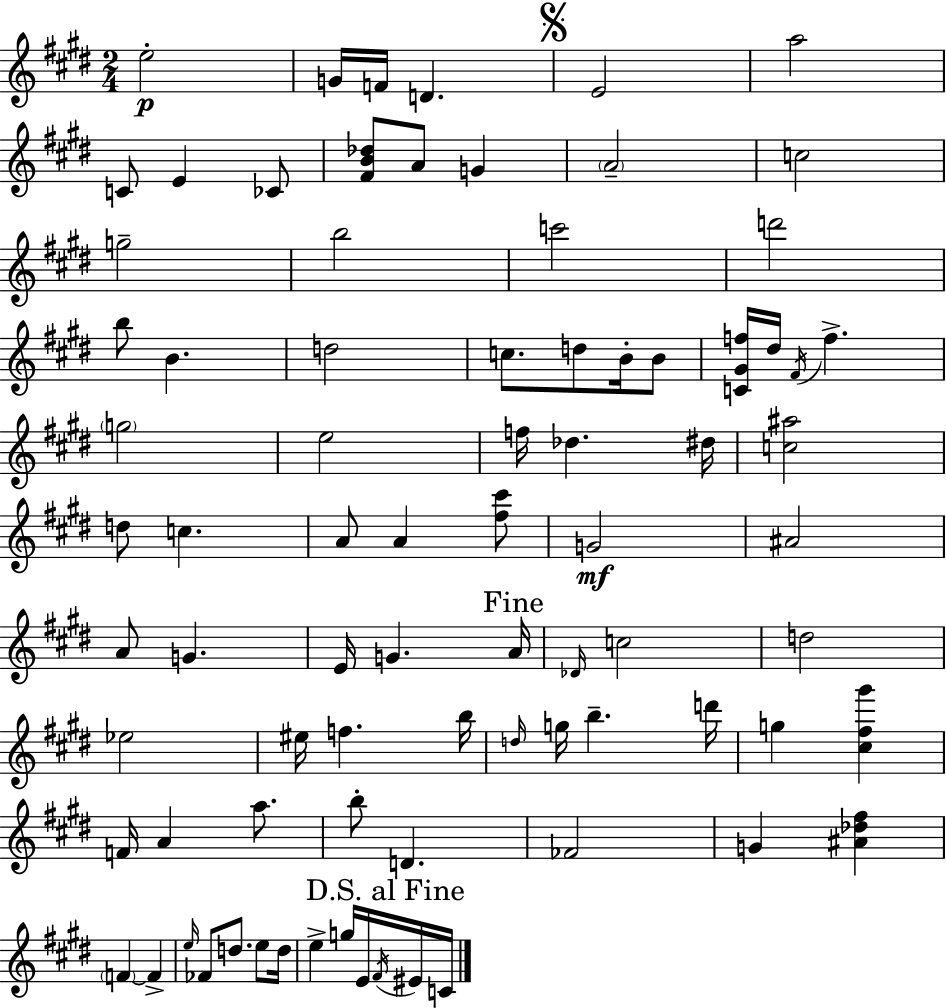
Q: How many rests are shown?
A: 0